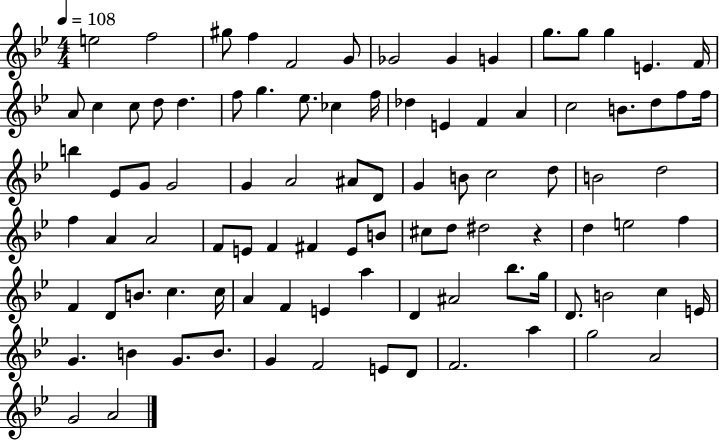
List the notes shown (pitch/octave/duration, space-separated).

E5/h F5/h G#5/e F5/q F4/h G4/e Gb4/h Gb4/q G4/q G5/e. G5/e G5/q E4/q. F4/s A4/e C5/q C5/e D5/e D5/q. F5/e G5/q. Eb5/e. Cb5/q F5/s Db5/q E4/q F4/q A4/q C5/h B4/e. D5/e F5/e F5/s B5/q Eb4/e G4/e G4/h G4/q A4/h A#4/e D4/e G4/q B4/e C5/h D5/e B4/h D5/h F5/q A4/q A4/h F4/e E4/e F4/q F#4/q E4/e B4/e C#5/e D5/e D#5/h R/q D5/q E5/h F5/q F4/q D4/e B4/e. C5/q. C5/s A4/q F4/q E4/q A5/q D4/q A#4/h Bb5/e. G5/s D4/e. B4/h C5/q E4/s G4/q. B4/q G4/e. B4/e. G4/q F4/h E4/e D4/e F4/h. A5/q G5/h A4/h G4/h A4/h